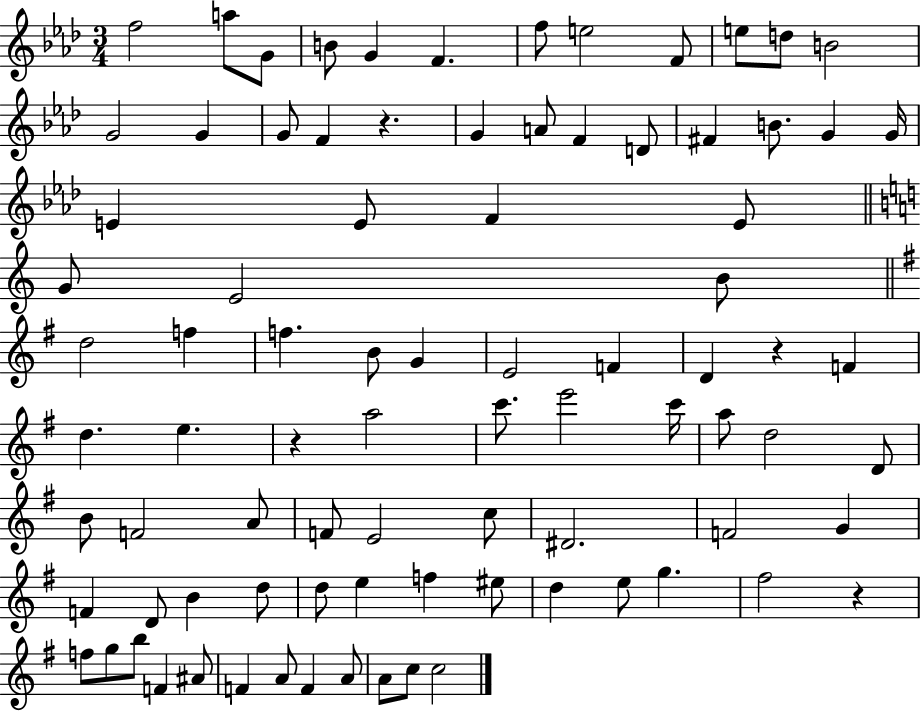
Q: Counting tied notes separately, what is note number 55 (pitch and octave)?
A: C5